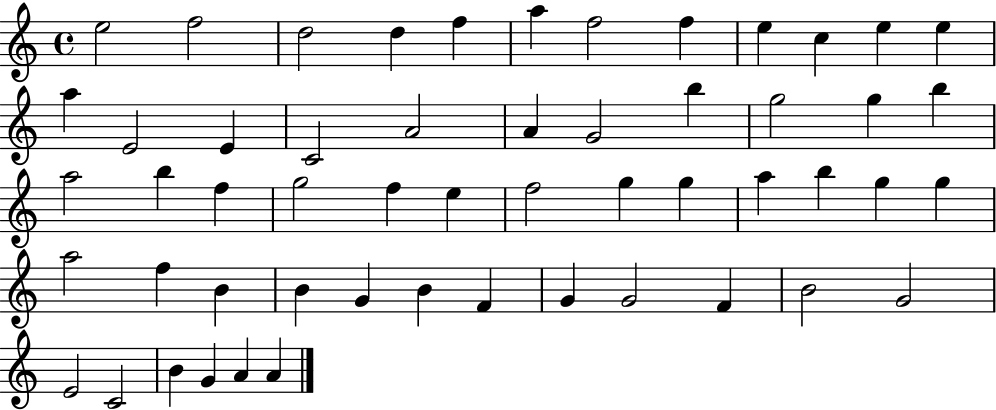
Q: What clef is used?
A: treble